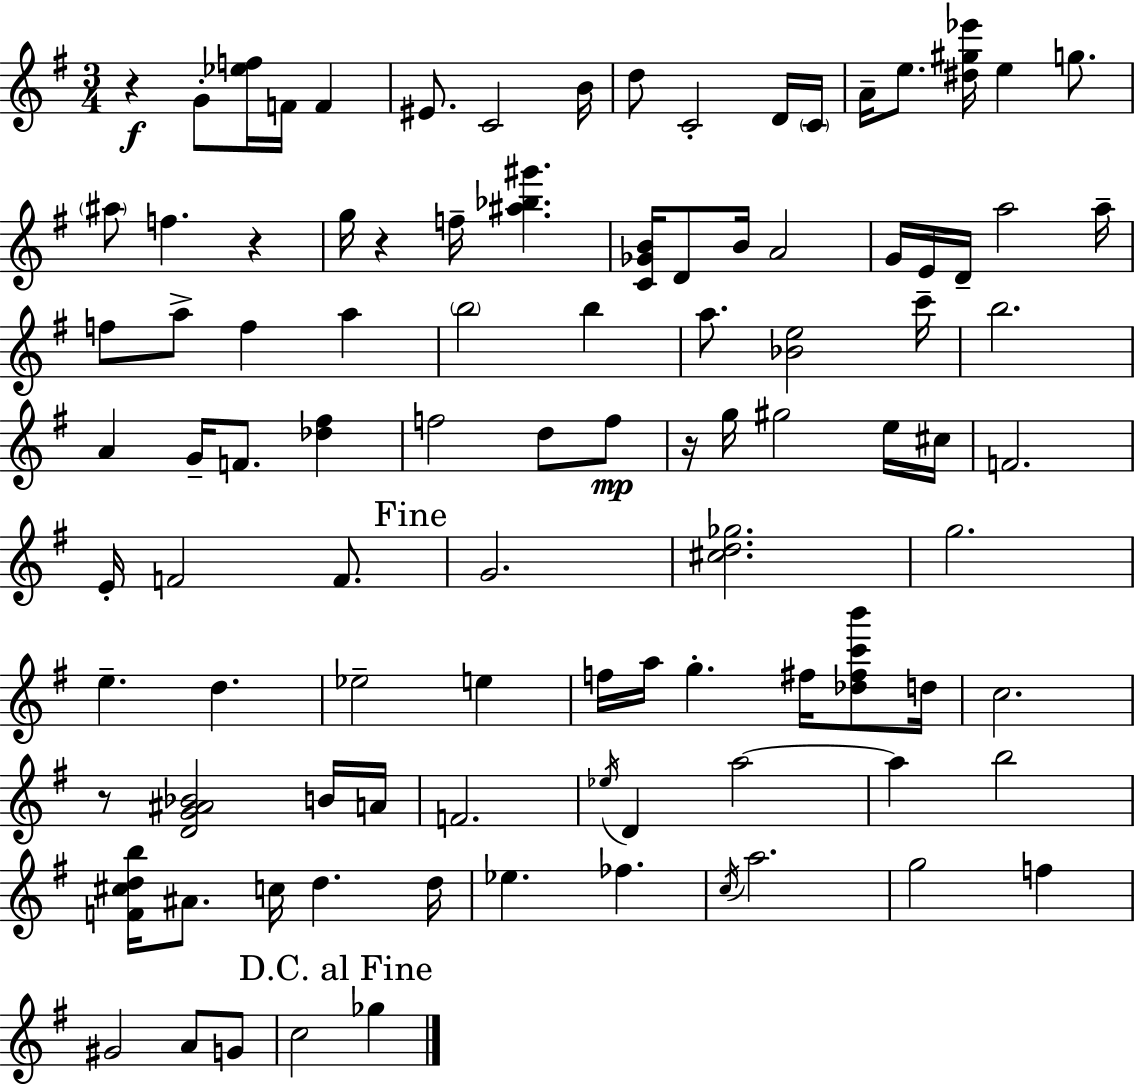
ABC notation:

X:1
T:
M:3/4
L:1/8
K:Em
!f!z2 .G [_e=f]/2 =F/2 =F2 | ^E3/2 C4 B/2 | d .C4 D/2 C/2 | !tenuto!A/2 e3/2 [^d^g_e']/2 =e2 =g3/2 |
^a =f3 z2 | g/2 z2 !tenuto!=f/2 [^a_b^g']3 | [C_GB]/2 D B/2 A4 | G/2 E/2 !tenuto!D/2 a4 !tenuto!a/2 |
=f !accent!a =f2 a2 | b4 b2 | a3/2 [_Be]4 !tenuto!c'/2 | b6 |
A2 !tenuto!G/2 =F3/2 [_d^f]2 | =f4 d !mp!=f | z/2 g/2 ^g4 e/2 ^c/2 | =F6 |
.E/2 =F4 =F3/2 "^Fine"| G6 | [^cd_g]6 | g6 |
!tenuto!e3 d3 | !tenuto!_e4 =e2 | =f/2 a/2 .g3 ^f/2 [_d^fc'b'] =d/2 | c6 |
z [DG^A_B]4 =B/2 =A/2 | =F6 | {/_e/2} D2 a4- | a2 b4 |
[=F^cdb]/2 ^A3/2 =c/2 d3 d/2 | _e3 _f3 | {/c/2} a6 | g4 =f2 |
^G4 A =G | c4 _g2 "^D.C. al Fine"|]